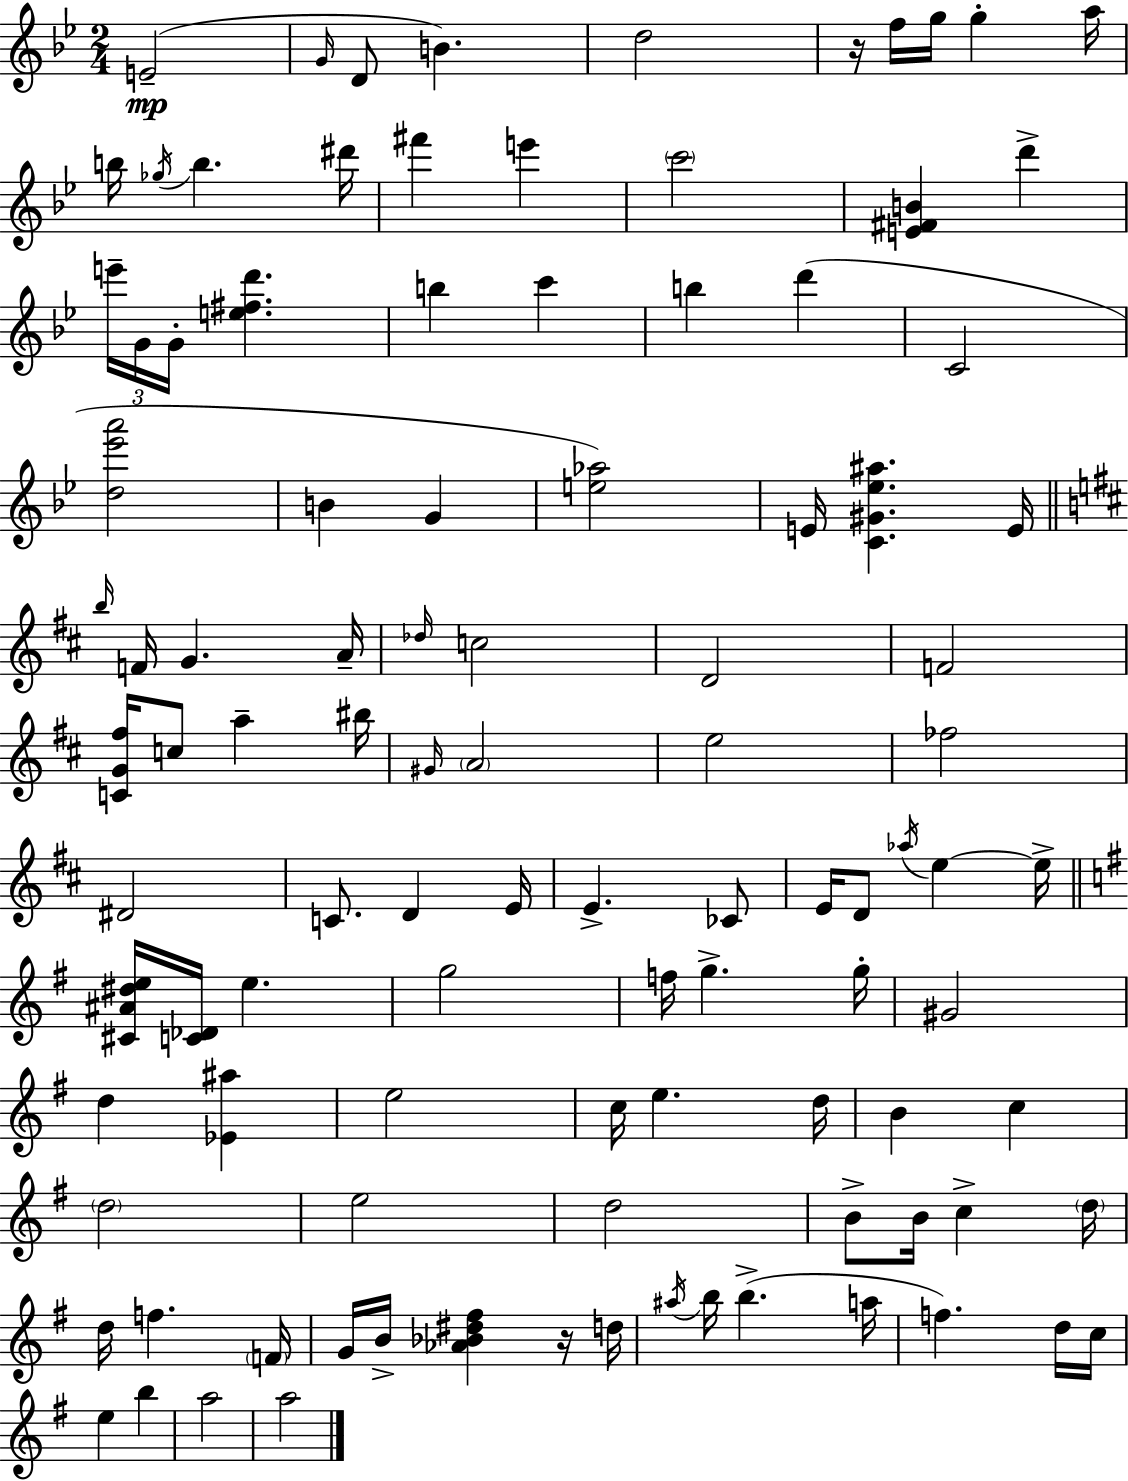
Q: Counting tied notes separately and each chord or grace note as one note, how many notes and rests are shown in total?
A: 104